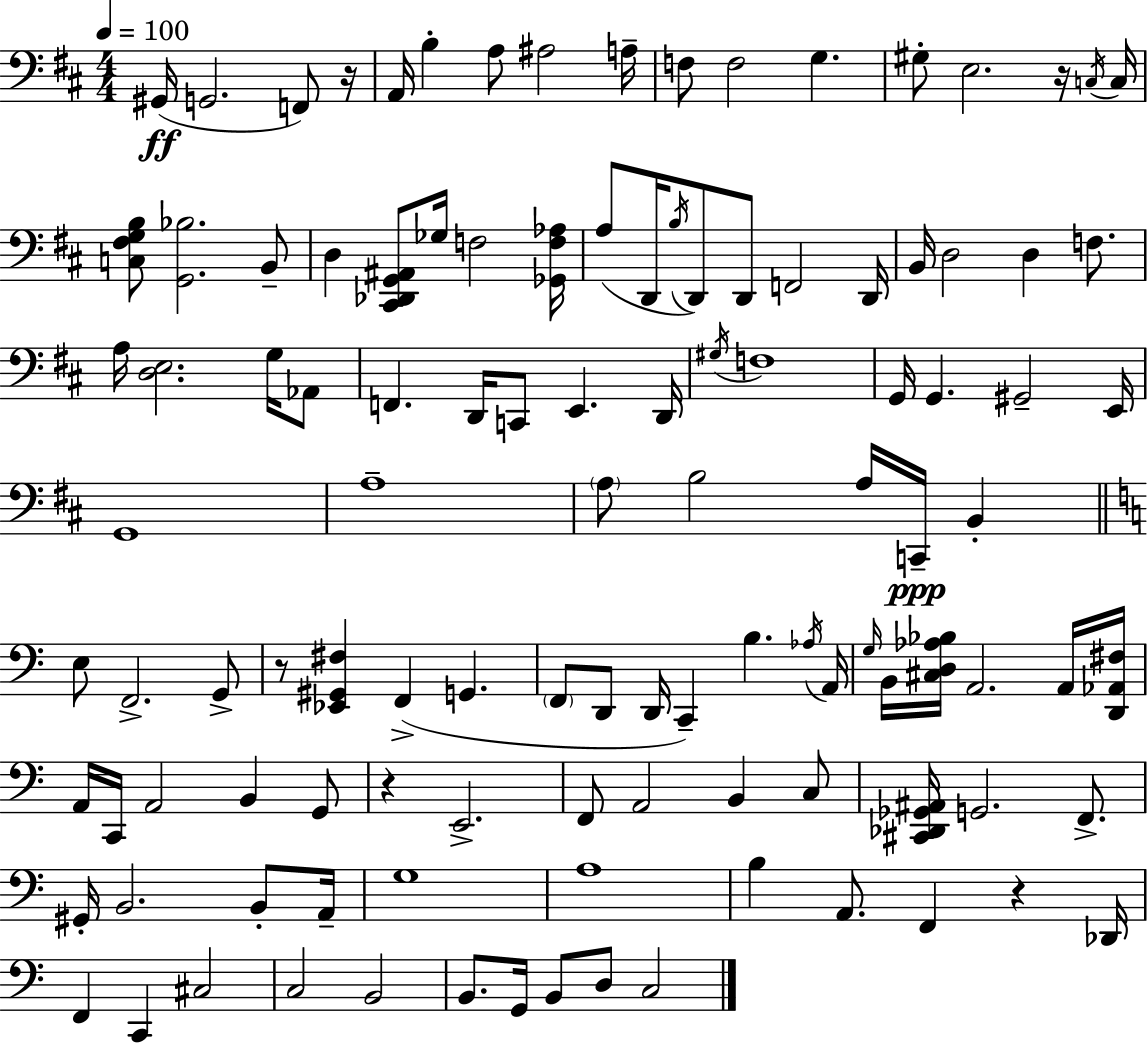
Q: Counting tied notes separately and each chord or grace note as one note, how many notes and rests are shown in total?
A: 113